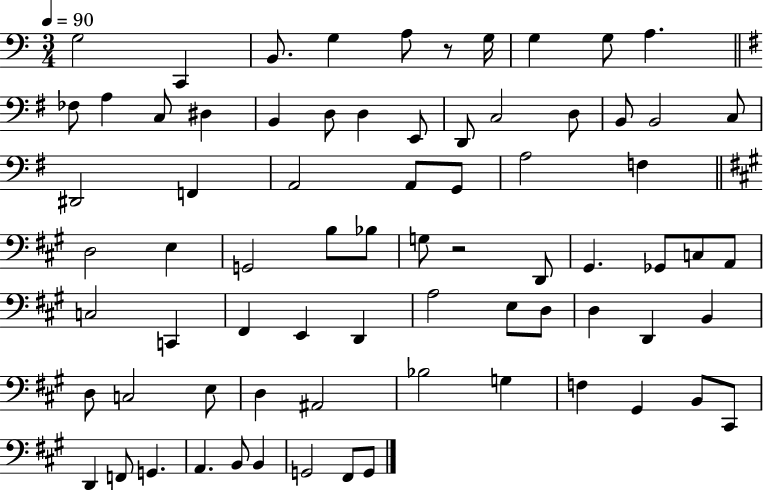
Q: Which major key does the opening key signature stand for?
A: C major